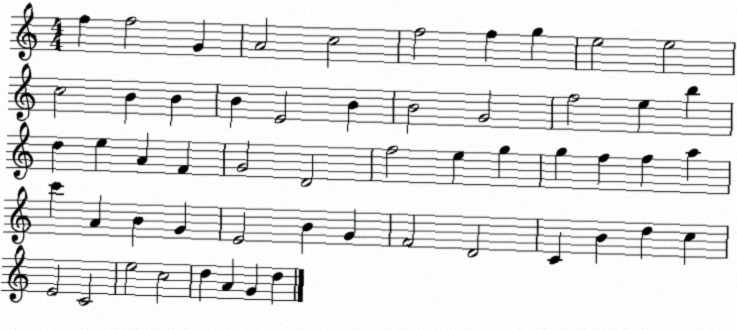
X:1
T:
M:4/4
L:1/8
K:C
f2 f4 G2 | A4 c4 | f4 f2 g2 | e4 e4 |
c4 B2 B2 | B2 E4 B2 | B4 G4 | f4 e2 b2 |
d2 e2 A2 F2 | G4 D4 | f4 e2 g2 | g2 f2 f2 a2 |
c'2 A2 B2 G2 | E4 B2 G2 | F4 D4 | C2 B2 d2 c2 |
E4 C4 | e4 c4 | d2 A2 G2 d2 |]